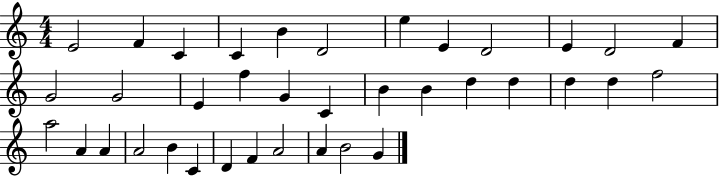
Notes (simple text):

E4/h F4/q C4/q C4/q B4/q D4/h E5/q E4/q D4/h E4/q D4/h F4/q G4/h G4/h E4/q F5/q G4/q C4/q B4/q B4/q D5/q D5/q D5/q D5/q F5/h A5/h A4/q A4/q A4/h B4/q C4/q D4/q F4/q A4/h A4/q B4/h G4/q